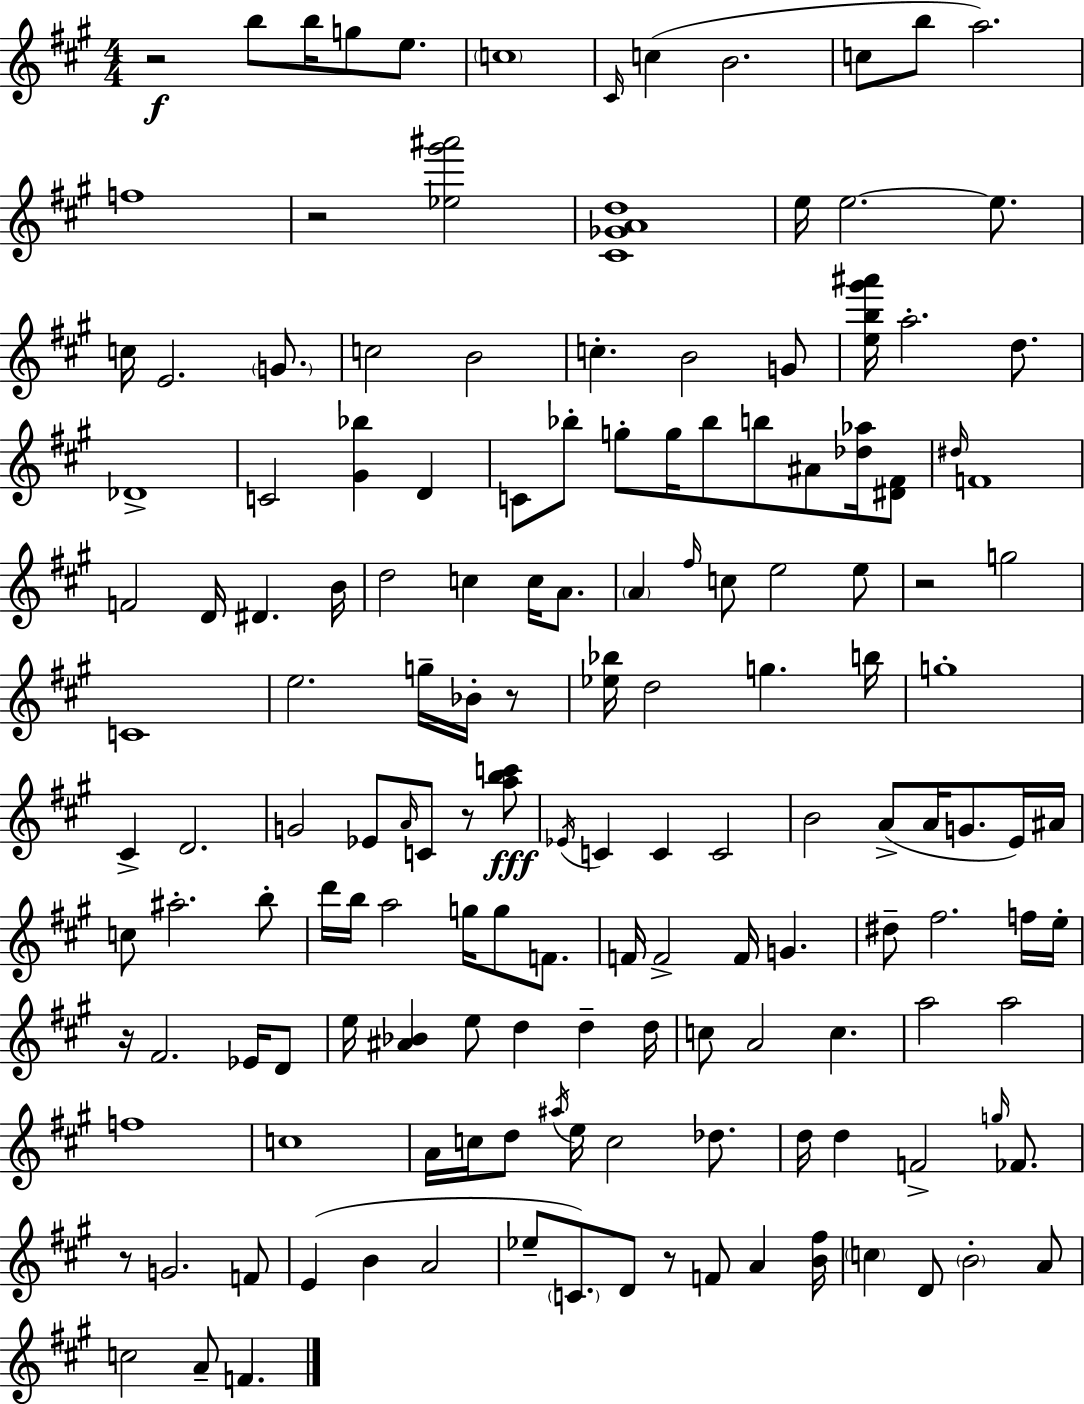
X:1
T:
M:4/4
L:1/8
K:A
!f!z4 b b/2 =g e3/2 | =c8 | {C/2} (=c2 B6 | =c b a6) |
=f8 | z4 [_eg'^a']4 | [C_GAd]8 | e/2 e6- e3/2 |
=c/2 E6 =G3/2 | =c4 B4 | .=c3 B4 =G | [ebg'^a']/2 .=a6 d3/2 |
!accent!_D8 | =C4 [G_b]2 D2 | =C ._b .=g =g/2 _b =b ^A [_d_a]/2 [^DF] | {^d/2} =F8 |
=F4 D/2 ^D3 B/2 | d4 =c2 =c/2 A3/2 | A2 {f/2} =c e4 e | z4 =g4 |
=C8 | e6 !tenuto!=g/2 ._B/2 z | [_e_b]/2 d4 =g3 =b/2 | .=g8 |
!accent!C2 D6 | =G4 _E {A/2} =C z !fff![ab=c'] | {/_E/2} =C2 =C2 =C4 | B4 (!accent!A A/2 =G3/2 E/2) ^A/2 |
=c .^a6 .b | d'/2 b/2 a4 =g/2 =g =F3/2 | =F/2 !accent!=F4 =F/2 =G3 | !tenuto!^d f6 =f/2 .e/2 |
z/2 F6 _E/2 D | e/2 [^A_B]2 e d2 !tenuto!d2 d/2 | =c A4 =c3 | a4 a4 |
=f8 | =c8 | A/2 =c/2 d {/^a/2} e/2 =c4 _d3/2 | d/2 d2 !accent!=F4 {=g/2} _F3/2 |
z =G6 =F | (E2 B2 A4 | !tenuto!_e =C3/2) D z =F A2 [B^f]/2 | =c2 D .B4 A |
=c4 !tenuto!A =F3 |]